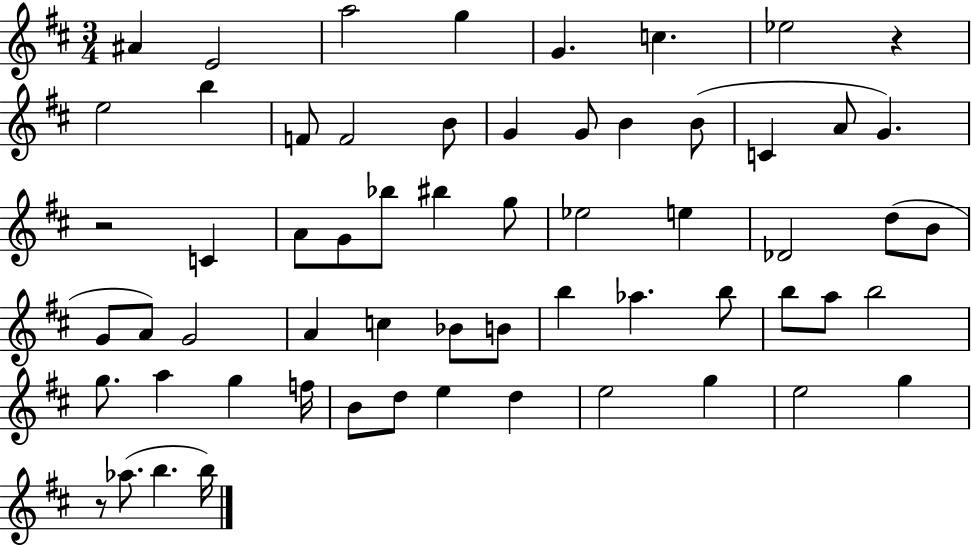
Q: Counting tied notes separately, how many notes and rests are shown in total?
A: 61